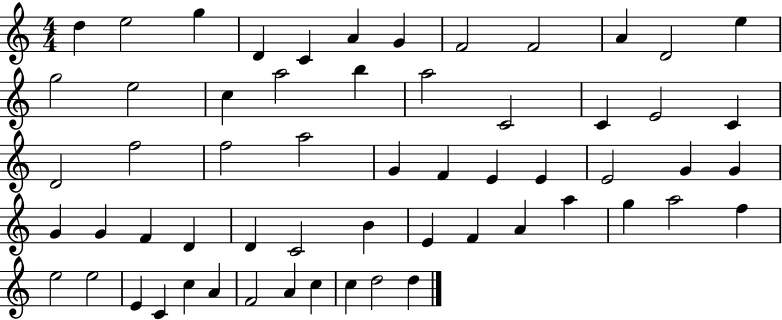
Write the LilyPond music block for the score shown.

{
  \clef treble
  \numericTimeSignature
  \time 4/4
  \key c \major
  d''4 e''2 g''4 | d'4 c'4 a'4 g'4 | f'2 f'2 | a'4 d'2 e''4 | \break g''2 e''2 | c''4 a''2 b''4 | a''2 c'2 | c'4 e'2 c'4 | \break d'2 f''2 | f''2 a''2 | g'4 f'4 e'4 e'4 | e'2 g'4 g'4 | \break g'4 g'4 f'4 d'4 | d'4 c'2 b'4 | e'4 f'4 a'4 a''4 | g''4 a''2 f''4 | \break e''2 e''2 | e'4 c'4 c''4 a'4 | f'2 a'4 c''4 | c''4 d''2 d''4 | \break \bar "|."
}